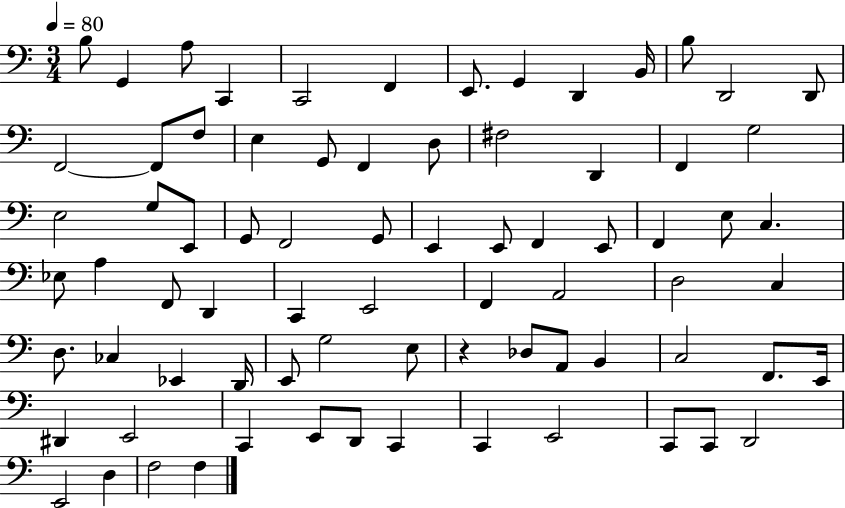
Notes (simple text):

B3/e G2/q A3/e C2/q C2/h F2/q E2/e. G2/q D2/q B2/s B3/e D2/h D2/e F2/h F2/e F3/e E3/q G2/e F2/q D3/e F#3/h D2/q F2/q G3/h E3/h G3/e E2/e G2/e F2/h G2/e E2/q E2/e F2/q E2/e F2/q E3/e C3/q. Eb3/e A3/q F2/e D2/q C2/q E2/h F2/q A2/h D3/h C3/q D3/e. Cb3/q Eb2/q D2/s E2/e G3/h E3/e R/q Db3/e A2/e B2/q C3/h F2/e. E2/s D#2/q E2/h C2/q E2/e D2/e C2/q C2/q E2/h C2/e C2/e D2/h E2/h D3/q F3/h F3/q